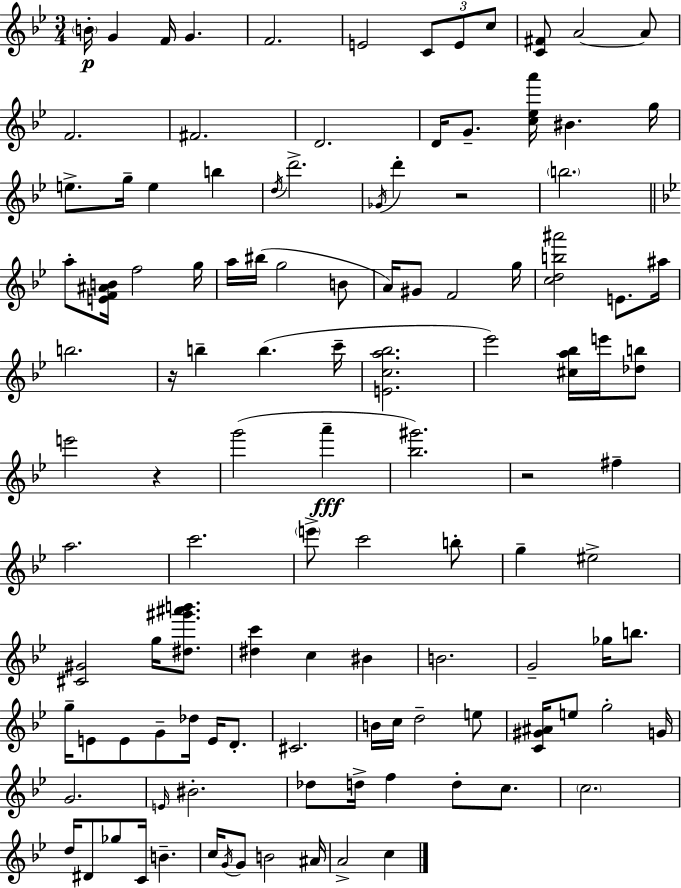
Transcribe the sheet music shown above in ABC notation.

X:1
T:
M:3/4
L:1/8
K:Gm
!p!.=B/2 G2 F/2 G3 | F6 | =E4 (3C =E c | [C^F] A4- A |
F6 | ^F6 | D6 | D/2 !tenuto!G3/2 [cea']/2 ^B3 g/2 |
!accent!=e3/2 !tenuto!g/2 =e2 =b2 | {/d/2} !accent!d'6 | {/_G/2} .d'2 z4 | =b6 ||
K:Gm
.a [=EF^A=B]/2 f4 g/2 | a/2 (^b/2 g4 =B | A/2) ^G F4 =g/2 | [cd=b^a']4 =E3/2 ^a/2 |
=b6 | z/2 !tenuto!=b2 (=b3 !tenuto!c'/2 | [=Ecab]6 | e'4) [^cab]/2 =e'/2 [_d=b] |
=e'4 z2 | (g'4 !fff!!tenuto!a'2 | [b^g']6) | z4 !tenuto!^f2 |
a6 | c'6 | !accent!=e' c'4 .=b | !tenuto!g2 !accent!^e4 |
[^C^G]4 =g/2 [^d^g'^a'=b']3/2 | [^dc']2 c2 ^B2 | =B6 | !tenuto!G4 _g/2 =b3/2 |
!tenuto!g/2 =E =E !tenuto!G _d/2 =E/2 .=D3/2 | ^C6 | =B/2 c/2 !tenuto!d4 =e | [C^G^A]/2 =e .=g4 =G/2 |
G6 | {=E/2} .^B6 | _d !accent!=d/2 f2 .=d c3/2 | c6 |
d/2 ^D _g C/2 !tenuto!=B3 | c/2 {/G/2} G =B4 ^A/2 | !accent!A4 c2 |]